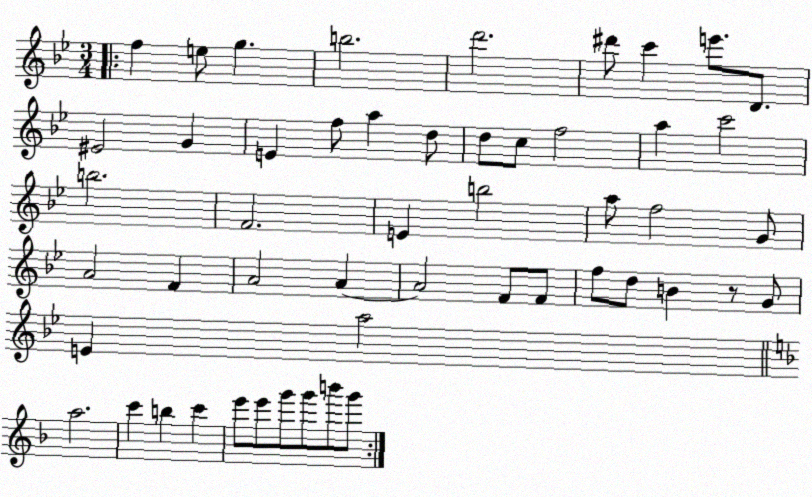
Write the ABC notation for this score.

X:1
T:
M:3/4
L:1/8
K:Bb
|: f2 =e g3 | =b6 | d'6 | ^d' c'2 =e'3/2 =D3/2 |
^E4 G2 | =E2 f a2 d | d c f4 | a2 c'4 |
=b6 | F6 | =E2 =b4 | a f4 G |
A4 F2 | A4 A2- | A4 F F | f d =B2 z G |
=E2 a4 ||
K:F
a6 | c'2 =b2 c'2 | e' e' g' g' =b' g' :|